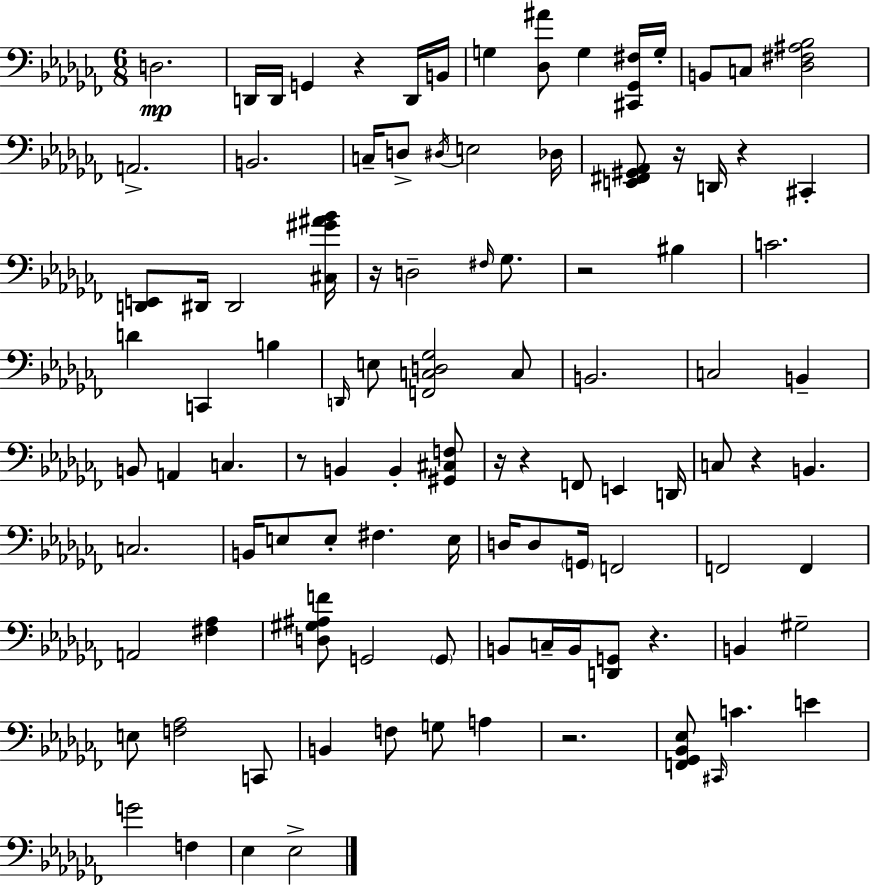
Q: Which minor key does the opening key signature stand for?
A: Ab minor